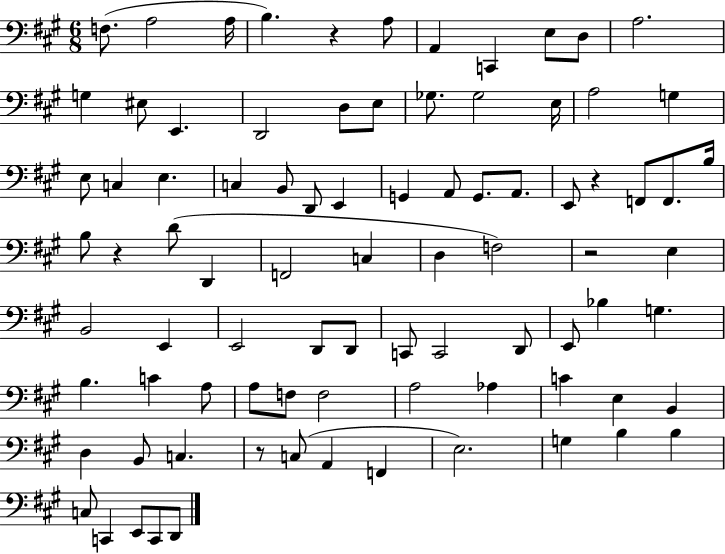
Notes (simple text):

F3/e. A3/h A3/s B3/q. R/q A3/e A2/q C2/q E3/e D3/e A3/h. G3/q E#3/e E2/q. D2/h D3/e E3/e Gb3/e. Gb3/h E3/s A3/h G3/q E3/e C3/q E3/q. C3/q B2/e D2/e E2/q G2/q A2/e G2/e. A2/e. E2/e R/q F2/e F2/e. B3/s B3/e R/q D4/e D2/q F2/h C3/q D3/q F3/h R/h E3/q B2/h E2/q E2/h D2/e D2/e C2/e C2/h D2/e E2/e Bb3/q G3/q. B3/q. C4/q A3/e A3/e F3/e F3/h A3/h Ab3/q C4/q E3/q B2/q D3/q B2/e C3/q. R/e C3/e A2/q F2/q E3/h. G3/q B3/q B3/q C3/e C2/q E2/e C2/e D2/e